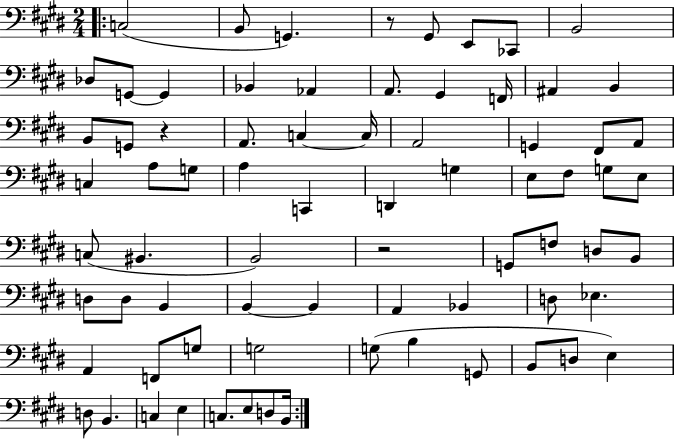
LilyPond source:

{
  \clef bass
  \numericTimeSignature
  \time 2/4
  \key e \major
  \repeat volta 2 { \bar ".|:" c2( | b,8 g,4.) | r8 gis,8 e,8 ces,8 | b,2 | \break des8 g,8~ g,4 | bes,4 aes,4 | a,8. gis,4 f,16 | ais,4 b,4 | \break b,8 g,8 r4 | a,8. c4~ c16 | a,2 | g,4 fis,8 a,8 | \break c4 a8 g8 | a4 c,4 | d,4 g4 | e8 fis8 g8 e8 | \break c8( bis,4. | b,2) | r2 | g,8 f8 d8 b,8 | \break d8 d8 b,4 | b,4~ b,4 | a,4 bes,4 | d8 ees4. | \break a,4 f,8 g8 | g2 | g8( b4 g,8 | b,8 d8 e4) | \break d8 b,4. | c4 e4 | c8. e8 d8 b,16 | }
}